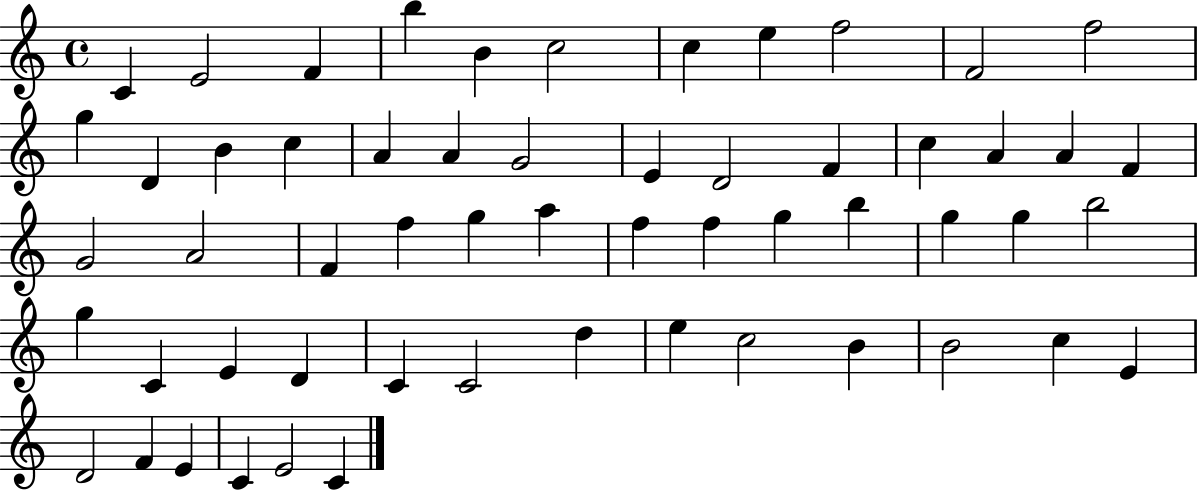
C4/q E4/h F4/q B5/q B4/q C5/h C5/q E5/q F5/h F4/h F5/h G5/q D4/q B4/q C5/q A4/q A4/q G4/h E4/q D4/h F4/q C5/q A4/q A4/q F4/q G4/h A4/h F4/q F5/q G5/q A5/q F5/q F5/q G5/q B5/q G5/q G5/q B5/h G5/q C4/q E4/q D4/q C4/q C4/h D5/q E5/q C5/h B4/q B4/h C5/q E4/q D4/h F4/q E4/q C4/q E4/h C4/q